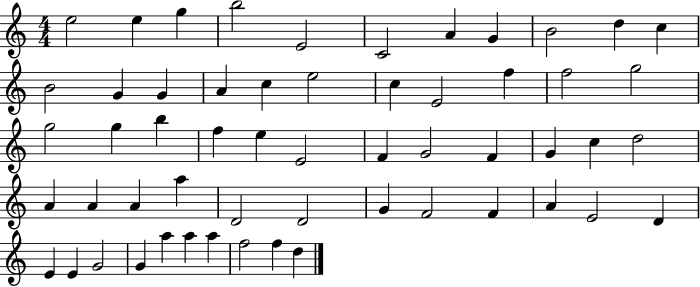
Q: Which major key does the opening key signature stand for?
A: C major